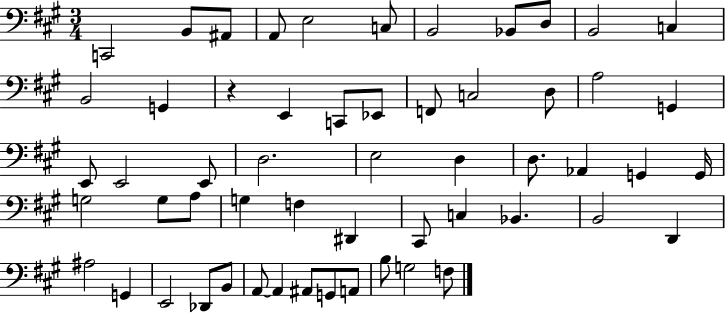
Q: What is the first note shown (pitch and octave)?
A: C2